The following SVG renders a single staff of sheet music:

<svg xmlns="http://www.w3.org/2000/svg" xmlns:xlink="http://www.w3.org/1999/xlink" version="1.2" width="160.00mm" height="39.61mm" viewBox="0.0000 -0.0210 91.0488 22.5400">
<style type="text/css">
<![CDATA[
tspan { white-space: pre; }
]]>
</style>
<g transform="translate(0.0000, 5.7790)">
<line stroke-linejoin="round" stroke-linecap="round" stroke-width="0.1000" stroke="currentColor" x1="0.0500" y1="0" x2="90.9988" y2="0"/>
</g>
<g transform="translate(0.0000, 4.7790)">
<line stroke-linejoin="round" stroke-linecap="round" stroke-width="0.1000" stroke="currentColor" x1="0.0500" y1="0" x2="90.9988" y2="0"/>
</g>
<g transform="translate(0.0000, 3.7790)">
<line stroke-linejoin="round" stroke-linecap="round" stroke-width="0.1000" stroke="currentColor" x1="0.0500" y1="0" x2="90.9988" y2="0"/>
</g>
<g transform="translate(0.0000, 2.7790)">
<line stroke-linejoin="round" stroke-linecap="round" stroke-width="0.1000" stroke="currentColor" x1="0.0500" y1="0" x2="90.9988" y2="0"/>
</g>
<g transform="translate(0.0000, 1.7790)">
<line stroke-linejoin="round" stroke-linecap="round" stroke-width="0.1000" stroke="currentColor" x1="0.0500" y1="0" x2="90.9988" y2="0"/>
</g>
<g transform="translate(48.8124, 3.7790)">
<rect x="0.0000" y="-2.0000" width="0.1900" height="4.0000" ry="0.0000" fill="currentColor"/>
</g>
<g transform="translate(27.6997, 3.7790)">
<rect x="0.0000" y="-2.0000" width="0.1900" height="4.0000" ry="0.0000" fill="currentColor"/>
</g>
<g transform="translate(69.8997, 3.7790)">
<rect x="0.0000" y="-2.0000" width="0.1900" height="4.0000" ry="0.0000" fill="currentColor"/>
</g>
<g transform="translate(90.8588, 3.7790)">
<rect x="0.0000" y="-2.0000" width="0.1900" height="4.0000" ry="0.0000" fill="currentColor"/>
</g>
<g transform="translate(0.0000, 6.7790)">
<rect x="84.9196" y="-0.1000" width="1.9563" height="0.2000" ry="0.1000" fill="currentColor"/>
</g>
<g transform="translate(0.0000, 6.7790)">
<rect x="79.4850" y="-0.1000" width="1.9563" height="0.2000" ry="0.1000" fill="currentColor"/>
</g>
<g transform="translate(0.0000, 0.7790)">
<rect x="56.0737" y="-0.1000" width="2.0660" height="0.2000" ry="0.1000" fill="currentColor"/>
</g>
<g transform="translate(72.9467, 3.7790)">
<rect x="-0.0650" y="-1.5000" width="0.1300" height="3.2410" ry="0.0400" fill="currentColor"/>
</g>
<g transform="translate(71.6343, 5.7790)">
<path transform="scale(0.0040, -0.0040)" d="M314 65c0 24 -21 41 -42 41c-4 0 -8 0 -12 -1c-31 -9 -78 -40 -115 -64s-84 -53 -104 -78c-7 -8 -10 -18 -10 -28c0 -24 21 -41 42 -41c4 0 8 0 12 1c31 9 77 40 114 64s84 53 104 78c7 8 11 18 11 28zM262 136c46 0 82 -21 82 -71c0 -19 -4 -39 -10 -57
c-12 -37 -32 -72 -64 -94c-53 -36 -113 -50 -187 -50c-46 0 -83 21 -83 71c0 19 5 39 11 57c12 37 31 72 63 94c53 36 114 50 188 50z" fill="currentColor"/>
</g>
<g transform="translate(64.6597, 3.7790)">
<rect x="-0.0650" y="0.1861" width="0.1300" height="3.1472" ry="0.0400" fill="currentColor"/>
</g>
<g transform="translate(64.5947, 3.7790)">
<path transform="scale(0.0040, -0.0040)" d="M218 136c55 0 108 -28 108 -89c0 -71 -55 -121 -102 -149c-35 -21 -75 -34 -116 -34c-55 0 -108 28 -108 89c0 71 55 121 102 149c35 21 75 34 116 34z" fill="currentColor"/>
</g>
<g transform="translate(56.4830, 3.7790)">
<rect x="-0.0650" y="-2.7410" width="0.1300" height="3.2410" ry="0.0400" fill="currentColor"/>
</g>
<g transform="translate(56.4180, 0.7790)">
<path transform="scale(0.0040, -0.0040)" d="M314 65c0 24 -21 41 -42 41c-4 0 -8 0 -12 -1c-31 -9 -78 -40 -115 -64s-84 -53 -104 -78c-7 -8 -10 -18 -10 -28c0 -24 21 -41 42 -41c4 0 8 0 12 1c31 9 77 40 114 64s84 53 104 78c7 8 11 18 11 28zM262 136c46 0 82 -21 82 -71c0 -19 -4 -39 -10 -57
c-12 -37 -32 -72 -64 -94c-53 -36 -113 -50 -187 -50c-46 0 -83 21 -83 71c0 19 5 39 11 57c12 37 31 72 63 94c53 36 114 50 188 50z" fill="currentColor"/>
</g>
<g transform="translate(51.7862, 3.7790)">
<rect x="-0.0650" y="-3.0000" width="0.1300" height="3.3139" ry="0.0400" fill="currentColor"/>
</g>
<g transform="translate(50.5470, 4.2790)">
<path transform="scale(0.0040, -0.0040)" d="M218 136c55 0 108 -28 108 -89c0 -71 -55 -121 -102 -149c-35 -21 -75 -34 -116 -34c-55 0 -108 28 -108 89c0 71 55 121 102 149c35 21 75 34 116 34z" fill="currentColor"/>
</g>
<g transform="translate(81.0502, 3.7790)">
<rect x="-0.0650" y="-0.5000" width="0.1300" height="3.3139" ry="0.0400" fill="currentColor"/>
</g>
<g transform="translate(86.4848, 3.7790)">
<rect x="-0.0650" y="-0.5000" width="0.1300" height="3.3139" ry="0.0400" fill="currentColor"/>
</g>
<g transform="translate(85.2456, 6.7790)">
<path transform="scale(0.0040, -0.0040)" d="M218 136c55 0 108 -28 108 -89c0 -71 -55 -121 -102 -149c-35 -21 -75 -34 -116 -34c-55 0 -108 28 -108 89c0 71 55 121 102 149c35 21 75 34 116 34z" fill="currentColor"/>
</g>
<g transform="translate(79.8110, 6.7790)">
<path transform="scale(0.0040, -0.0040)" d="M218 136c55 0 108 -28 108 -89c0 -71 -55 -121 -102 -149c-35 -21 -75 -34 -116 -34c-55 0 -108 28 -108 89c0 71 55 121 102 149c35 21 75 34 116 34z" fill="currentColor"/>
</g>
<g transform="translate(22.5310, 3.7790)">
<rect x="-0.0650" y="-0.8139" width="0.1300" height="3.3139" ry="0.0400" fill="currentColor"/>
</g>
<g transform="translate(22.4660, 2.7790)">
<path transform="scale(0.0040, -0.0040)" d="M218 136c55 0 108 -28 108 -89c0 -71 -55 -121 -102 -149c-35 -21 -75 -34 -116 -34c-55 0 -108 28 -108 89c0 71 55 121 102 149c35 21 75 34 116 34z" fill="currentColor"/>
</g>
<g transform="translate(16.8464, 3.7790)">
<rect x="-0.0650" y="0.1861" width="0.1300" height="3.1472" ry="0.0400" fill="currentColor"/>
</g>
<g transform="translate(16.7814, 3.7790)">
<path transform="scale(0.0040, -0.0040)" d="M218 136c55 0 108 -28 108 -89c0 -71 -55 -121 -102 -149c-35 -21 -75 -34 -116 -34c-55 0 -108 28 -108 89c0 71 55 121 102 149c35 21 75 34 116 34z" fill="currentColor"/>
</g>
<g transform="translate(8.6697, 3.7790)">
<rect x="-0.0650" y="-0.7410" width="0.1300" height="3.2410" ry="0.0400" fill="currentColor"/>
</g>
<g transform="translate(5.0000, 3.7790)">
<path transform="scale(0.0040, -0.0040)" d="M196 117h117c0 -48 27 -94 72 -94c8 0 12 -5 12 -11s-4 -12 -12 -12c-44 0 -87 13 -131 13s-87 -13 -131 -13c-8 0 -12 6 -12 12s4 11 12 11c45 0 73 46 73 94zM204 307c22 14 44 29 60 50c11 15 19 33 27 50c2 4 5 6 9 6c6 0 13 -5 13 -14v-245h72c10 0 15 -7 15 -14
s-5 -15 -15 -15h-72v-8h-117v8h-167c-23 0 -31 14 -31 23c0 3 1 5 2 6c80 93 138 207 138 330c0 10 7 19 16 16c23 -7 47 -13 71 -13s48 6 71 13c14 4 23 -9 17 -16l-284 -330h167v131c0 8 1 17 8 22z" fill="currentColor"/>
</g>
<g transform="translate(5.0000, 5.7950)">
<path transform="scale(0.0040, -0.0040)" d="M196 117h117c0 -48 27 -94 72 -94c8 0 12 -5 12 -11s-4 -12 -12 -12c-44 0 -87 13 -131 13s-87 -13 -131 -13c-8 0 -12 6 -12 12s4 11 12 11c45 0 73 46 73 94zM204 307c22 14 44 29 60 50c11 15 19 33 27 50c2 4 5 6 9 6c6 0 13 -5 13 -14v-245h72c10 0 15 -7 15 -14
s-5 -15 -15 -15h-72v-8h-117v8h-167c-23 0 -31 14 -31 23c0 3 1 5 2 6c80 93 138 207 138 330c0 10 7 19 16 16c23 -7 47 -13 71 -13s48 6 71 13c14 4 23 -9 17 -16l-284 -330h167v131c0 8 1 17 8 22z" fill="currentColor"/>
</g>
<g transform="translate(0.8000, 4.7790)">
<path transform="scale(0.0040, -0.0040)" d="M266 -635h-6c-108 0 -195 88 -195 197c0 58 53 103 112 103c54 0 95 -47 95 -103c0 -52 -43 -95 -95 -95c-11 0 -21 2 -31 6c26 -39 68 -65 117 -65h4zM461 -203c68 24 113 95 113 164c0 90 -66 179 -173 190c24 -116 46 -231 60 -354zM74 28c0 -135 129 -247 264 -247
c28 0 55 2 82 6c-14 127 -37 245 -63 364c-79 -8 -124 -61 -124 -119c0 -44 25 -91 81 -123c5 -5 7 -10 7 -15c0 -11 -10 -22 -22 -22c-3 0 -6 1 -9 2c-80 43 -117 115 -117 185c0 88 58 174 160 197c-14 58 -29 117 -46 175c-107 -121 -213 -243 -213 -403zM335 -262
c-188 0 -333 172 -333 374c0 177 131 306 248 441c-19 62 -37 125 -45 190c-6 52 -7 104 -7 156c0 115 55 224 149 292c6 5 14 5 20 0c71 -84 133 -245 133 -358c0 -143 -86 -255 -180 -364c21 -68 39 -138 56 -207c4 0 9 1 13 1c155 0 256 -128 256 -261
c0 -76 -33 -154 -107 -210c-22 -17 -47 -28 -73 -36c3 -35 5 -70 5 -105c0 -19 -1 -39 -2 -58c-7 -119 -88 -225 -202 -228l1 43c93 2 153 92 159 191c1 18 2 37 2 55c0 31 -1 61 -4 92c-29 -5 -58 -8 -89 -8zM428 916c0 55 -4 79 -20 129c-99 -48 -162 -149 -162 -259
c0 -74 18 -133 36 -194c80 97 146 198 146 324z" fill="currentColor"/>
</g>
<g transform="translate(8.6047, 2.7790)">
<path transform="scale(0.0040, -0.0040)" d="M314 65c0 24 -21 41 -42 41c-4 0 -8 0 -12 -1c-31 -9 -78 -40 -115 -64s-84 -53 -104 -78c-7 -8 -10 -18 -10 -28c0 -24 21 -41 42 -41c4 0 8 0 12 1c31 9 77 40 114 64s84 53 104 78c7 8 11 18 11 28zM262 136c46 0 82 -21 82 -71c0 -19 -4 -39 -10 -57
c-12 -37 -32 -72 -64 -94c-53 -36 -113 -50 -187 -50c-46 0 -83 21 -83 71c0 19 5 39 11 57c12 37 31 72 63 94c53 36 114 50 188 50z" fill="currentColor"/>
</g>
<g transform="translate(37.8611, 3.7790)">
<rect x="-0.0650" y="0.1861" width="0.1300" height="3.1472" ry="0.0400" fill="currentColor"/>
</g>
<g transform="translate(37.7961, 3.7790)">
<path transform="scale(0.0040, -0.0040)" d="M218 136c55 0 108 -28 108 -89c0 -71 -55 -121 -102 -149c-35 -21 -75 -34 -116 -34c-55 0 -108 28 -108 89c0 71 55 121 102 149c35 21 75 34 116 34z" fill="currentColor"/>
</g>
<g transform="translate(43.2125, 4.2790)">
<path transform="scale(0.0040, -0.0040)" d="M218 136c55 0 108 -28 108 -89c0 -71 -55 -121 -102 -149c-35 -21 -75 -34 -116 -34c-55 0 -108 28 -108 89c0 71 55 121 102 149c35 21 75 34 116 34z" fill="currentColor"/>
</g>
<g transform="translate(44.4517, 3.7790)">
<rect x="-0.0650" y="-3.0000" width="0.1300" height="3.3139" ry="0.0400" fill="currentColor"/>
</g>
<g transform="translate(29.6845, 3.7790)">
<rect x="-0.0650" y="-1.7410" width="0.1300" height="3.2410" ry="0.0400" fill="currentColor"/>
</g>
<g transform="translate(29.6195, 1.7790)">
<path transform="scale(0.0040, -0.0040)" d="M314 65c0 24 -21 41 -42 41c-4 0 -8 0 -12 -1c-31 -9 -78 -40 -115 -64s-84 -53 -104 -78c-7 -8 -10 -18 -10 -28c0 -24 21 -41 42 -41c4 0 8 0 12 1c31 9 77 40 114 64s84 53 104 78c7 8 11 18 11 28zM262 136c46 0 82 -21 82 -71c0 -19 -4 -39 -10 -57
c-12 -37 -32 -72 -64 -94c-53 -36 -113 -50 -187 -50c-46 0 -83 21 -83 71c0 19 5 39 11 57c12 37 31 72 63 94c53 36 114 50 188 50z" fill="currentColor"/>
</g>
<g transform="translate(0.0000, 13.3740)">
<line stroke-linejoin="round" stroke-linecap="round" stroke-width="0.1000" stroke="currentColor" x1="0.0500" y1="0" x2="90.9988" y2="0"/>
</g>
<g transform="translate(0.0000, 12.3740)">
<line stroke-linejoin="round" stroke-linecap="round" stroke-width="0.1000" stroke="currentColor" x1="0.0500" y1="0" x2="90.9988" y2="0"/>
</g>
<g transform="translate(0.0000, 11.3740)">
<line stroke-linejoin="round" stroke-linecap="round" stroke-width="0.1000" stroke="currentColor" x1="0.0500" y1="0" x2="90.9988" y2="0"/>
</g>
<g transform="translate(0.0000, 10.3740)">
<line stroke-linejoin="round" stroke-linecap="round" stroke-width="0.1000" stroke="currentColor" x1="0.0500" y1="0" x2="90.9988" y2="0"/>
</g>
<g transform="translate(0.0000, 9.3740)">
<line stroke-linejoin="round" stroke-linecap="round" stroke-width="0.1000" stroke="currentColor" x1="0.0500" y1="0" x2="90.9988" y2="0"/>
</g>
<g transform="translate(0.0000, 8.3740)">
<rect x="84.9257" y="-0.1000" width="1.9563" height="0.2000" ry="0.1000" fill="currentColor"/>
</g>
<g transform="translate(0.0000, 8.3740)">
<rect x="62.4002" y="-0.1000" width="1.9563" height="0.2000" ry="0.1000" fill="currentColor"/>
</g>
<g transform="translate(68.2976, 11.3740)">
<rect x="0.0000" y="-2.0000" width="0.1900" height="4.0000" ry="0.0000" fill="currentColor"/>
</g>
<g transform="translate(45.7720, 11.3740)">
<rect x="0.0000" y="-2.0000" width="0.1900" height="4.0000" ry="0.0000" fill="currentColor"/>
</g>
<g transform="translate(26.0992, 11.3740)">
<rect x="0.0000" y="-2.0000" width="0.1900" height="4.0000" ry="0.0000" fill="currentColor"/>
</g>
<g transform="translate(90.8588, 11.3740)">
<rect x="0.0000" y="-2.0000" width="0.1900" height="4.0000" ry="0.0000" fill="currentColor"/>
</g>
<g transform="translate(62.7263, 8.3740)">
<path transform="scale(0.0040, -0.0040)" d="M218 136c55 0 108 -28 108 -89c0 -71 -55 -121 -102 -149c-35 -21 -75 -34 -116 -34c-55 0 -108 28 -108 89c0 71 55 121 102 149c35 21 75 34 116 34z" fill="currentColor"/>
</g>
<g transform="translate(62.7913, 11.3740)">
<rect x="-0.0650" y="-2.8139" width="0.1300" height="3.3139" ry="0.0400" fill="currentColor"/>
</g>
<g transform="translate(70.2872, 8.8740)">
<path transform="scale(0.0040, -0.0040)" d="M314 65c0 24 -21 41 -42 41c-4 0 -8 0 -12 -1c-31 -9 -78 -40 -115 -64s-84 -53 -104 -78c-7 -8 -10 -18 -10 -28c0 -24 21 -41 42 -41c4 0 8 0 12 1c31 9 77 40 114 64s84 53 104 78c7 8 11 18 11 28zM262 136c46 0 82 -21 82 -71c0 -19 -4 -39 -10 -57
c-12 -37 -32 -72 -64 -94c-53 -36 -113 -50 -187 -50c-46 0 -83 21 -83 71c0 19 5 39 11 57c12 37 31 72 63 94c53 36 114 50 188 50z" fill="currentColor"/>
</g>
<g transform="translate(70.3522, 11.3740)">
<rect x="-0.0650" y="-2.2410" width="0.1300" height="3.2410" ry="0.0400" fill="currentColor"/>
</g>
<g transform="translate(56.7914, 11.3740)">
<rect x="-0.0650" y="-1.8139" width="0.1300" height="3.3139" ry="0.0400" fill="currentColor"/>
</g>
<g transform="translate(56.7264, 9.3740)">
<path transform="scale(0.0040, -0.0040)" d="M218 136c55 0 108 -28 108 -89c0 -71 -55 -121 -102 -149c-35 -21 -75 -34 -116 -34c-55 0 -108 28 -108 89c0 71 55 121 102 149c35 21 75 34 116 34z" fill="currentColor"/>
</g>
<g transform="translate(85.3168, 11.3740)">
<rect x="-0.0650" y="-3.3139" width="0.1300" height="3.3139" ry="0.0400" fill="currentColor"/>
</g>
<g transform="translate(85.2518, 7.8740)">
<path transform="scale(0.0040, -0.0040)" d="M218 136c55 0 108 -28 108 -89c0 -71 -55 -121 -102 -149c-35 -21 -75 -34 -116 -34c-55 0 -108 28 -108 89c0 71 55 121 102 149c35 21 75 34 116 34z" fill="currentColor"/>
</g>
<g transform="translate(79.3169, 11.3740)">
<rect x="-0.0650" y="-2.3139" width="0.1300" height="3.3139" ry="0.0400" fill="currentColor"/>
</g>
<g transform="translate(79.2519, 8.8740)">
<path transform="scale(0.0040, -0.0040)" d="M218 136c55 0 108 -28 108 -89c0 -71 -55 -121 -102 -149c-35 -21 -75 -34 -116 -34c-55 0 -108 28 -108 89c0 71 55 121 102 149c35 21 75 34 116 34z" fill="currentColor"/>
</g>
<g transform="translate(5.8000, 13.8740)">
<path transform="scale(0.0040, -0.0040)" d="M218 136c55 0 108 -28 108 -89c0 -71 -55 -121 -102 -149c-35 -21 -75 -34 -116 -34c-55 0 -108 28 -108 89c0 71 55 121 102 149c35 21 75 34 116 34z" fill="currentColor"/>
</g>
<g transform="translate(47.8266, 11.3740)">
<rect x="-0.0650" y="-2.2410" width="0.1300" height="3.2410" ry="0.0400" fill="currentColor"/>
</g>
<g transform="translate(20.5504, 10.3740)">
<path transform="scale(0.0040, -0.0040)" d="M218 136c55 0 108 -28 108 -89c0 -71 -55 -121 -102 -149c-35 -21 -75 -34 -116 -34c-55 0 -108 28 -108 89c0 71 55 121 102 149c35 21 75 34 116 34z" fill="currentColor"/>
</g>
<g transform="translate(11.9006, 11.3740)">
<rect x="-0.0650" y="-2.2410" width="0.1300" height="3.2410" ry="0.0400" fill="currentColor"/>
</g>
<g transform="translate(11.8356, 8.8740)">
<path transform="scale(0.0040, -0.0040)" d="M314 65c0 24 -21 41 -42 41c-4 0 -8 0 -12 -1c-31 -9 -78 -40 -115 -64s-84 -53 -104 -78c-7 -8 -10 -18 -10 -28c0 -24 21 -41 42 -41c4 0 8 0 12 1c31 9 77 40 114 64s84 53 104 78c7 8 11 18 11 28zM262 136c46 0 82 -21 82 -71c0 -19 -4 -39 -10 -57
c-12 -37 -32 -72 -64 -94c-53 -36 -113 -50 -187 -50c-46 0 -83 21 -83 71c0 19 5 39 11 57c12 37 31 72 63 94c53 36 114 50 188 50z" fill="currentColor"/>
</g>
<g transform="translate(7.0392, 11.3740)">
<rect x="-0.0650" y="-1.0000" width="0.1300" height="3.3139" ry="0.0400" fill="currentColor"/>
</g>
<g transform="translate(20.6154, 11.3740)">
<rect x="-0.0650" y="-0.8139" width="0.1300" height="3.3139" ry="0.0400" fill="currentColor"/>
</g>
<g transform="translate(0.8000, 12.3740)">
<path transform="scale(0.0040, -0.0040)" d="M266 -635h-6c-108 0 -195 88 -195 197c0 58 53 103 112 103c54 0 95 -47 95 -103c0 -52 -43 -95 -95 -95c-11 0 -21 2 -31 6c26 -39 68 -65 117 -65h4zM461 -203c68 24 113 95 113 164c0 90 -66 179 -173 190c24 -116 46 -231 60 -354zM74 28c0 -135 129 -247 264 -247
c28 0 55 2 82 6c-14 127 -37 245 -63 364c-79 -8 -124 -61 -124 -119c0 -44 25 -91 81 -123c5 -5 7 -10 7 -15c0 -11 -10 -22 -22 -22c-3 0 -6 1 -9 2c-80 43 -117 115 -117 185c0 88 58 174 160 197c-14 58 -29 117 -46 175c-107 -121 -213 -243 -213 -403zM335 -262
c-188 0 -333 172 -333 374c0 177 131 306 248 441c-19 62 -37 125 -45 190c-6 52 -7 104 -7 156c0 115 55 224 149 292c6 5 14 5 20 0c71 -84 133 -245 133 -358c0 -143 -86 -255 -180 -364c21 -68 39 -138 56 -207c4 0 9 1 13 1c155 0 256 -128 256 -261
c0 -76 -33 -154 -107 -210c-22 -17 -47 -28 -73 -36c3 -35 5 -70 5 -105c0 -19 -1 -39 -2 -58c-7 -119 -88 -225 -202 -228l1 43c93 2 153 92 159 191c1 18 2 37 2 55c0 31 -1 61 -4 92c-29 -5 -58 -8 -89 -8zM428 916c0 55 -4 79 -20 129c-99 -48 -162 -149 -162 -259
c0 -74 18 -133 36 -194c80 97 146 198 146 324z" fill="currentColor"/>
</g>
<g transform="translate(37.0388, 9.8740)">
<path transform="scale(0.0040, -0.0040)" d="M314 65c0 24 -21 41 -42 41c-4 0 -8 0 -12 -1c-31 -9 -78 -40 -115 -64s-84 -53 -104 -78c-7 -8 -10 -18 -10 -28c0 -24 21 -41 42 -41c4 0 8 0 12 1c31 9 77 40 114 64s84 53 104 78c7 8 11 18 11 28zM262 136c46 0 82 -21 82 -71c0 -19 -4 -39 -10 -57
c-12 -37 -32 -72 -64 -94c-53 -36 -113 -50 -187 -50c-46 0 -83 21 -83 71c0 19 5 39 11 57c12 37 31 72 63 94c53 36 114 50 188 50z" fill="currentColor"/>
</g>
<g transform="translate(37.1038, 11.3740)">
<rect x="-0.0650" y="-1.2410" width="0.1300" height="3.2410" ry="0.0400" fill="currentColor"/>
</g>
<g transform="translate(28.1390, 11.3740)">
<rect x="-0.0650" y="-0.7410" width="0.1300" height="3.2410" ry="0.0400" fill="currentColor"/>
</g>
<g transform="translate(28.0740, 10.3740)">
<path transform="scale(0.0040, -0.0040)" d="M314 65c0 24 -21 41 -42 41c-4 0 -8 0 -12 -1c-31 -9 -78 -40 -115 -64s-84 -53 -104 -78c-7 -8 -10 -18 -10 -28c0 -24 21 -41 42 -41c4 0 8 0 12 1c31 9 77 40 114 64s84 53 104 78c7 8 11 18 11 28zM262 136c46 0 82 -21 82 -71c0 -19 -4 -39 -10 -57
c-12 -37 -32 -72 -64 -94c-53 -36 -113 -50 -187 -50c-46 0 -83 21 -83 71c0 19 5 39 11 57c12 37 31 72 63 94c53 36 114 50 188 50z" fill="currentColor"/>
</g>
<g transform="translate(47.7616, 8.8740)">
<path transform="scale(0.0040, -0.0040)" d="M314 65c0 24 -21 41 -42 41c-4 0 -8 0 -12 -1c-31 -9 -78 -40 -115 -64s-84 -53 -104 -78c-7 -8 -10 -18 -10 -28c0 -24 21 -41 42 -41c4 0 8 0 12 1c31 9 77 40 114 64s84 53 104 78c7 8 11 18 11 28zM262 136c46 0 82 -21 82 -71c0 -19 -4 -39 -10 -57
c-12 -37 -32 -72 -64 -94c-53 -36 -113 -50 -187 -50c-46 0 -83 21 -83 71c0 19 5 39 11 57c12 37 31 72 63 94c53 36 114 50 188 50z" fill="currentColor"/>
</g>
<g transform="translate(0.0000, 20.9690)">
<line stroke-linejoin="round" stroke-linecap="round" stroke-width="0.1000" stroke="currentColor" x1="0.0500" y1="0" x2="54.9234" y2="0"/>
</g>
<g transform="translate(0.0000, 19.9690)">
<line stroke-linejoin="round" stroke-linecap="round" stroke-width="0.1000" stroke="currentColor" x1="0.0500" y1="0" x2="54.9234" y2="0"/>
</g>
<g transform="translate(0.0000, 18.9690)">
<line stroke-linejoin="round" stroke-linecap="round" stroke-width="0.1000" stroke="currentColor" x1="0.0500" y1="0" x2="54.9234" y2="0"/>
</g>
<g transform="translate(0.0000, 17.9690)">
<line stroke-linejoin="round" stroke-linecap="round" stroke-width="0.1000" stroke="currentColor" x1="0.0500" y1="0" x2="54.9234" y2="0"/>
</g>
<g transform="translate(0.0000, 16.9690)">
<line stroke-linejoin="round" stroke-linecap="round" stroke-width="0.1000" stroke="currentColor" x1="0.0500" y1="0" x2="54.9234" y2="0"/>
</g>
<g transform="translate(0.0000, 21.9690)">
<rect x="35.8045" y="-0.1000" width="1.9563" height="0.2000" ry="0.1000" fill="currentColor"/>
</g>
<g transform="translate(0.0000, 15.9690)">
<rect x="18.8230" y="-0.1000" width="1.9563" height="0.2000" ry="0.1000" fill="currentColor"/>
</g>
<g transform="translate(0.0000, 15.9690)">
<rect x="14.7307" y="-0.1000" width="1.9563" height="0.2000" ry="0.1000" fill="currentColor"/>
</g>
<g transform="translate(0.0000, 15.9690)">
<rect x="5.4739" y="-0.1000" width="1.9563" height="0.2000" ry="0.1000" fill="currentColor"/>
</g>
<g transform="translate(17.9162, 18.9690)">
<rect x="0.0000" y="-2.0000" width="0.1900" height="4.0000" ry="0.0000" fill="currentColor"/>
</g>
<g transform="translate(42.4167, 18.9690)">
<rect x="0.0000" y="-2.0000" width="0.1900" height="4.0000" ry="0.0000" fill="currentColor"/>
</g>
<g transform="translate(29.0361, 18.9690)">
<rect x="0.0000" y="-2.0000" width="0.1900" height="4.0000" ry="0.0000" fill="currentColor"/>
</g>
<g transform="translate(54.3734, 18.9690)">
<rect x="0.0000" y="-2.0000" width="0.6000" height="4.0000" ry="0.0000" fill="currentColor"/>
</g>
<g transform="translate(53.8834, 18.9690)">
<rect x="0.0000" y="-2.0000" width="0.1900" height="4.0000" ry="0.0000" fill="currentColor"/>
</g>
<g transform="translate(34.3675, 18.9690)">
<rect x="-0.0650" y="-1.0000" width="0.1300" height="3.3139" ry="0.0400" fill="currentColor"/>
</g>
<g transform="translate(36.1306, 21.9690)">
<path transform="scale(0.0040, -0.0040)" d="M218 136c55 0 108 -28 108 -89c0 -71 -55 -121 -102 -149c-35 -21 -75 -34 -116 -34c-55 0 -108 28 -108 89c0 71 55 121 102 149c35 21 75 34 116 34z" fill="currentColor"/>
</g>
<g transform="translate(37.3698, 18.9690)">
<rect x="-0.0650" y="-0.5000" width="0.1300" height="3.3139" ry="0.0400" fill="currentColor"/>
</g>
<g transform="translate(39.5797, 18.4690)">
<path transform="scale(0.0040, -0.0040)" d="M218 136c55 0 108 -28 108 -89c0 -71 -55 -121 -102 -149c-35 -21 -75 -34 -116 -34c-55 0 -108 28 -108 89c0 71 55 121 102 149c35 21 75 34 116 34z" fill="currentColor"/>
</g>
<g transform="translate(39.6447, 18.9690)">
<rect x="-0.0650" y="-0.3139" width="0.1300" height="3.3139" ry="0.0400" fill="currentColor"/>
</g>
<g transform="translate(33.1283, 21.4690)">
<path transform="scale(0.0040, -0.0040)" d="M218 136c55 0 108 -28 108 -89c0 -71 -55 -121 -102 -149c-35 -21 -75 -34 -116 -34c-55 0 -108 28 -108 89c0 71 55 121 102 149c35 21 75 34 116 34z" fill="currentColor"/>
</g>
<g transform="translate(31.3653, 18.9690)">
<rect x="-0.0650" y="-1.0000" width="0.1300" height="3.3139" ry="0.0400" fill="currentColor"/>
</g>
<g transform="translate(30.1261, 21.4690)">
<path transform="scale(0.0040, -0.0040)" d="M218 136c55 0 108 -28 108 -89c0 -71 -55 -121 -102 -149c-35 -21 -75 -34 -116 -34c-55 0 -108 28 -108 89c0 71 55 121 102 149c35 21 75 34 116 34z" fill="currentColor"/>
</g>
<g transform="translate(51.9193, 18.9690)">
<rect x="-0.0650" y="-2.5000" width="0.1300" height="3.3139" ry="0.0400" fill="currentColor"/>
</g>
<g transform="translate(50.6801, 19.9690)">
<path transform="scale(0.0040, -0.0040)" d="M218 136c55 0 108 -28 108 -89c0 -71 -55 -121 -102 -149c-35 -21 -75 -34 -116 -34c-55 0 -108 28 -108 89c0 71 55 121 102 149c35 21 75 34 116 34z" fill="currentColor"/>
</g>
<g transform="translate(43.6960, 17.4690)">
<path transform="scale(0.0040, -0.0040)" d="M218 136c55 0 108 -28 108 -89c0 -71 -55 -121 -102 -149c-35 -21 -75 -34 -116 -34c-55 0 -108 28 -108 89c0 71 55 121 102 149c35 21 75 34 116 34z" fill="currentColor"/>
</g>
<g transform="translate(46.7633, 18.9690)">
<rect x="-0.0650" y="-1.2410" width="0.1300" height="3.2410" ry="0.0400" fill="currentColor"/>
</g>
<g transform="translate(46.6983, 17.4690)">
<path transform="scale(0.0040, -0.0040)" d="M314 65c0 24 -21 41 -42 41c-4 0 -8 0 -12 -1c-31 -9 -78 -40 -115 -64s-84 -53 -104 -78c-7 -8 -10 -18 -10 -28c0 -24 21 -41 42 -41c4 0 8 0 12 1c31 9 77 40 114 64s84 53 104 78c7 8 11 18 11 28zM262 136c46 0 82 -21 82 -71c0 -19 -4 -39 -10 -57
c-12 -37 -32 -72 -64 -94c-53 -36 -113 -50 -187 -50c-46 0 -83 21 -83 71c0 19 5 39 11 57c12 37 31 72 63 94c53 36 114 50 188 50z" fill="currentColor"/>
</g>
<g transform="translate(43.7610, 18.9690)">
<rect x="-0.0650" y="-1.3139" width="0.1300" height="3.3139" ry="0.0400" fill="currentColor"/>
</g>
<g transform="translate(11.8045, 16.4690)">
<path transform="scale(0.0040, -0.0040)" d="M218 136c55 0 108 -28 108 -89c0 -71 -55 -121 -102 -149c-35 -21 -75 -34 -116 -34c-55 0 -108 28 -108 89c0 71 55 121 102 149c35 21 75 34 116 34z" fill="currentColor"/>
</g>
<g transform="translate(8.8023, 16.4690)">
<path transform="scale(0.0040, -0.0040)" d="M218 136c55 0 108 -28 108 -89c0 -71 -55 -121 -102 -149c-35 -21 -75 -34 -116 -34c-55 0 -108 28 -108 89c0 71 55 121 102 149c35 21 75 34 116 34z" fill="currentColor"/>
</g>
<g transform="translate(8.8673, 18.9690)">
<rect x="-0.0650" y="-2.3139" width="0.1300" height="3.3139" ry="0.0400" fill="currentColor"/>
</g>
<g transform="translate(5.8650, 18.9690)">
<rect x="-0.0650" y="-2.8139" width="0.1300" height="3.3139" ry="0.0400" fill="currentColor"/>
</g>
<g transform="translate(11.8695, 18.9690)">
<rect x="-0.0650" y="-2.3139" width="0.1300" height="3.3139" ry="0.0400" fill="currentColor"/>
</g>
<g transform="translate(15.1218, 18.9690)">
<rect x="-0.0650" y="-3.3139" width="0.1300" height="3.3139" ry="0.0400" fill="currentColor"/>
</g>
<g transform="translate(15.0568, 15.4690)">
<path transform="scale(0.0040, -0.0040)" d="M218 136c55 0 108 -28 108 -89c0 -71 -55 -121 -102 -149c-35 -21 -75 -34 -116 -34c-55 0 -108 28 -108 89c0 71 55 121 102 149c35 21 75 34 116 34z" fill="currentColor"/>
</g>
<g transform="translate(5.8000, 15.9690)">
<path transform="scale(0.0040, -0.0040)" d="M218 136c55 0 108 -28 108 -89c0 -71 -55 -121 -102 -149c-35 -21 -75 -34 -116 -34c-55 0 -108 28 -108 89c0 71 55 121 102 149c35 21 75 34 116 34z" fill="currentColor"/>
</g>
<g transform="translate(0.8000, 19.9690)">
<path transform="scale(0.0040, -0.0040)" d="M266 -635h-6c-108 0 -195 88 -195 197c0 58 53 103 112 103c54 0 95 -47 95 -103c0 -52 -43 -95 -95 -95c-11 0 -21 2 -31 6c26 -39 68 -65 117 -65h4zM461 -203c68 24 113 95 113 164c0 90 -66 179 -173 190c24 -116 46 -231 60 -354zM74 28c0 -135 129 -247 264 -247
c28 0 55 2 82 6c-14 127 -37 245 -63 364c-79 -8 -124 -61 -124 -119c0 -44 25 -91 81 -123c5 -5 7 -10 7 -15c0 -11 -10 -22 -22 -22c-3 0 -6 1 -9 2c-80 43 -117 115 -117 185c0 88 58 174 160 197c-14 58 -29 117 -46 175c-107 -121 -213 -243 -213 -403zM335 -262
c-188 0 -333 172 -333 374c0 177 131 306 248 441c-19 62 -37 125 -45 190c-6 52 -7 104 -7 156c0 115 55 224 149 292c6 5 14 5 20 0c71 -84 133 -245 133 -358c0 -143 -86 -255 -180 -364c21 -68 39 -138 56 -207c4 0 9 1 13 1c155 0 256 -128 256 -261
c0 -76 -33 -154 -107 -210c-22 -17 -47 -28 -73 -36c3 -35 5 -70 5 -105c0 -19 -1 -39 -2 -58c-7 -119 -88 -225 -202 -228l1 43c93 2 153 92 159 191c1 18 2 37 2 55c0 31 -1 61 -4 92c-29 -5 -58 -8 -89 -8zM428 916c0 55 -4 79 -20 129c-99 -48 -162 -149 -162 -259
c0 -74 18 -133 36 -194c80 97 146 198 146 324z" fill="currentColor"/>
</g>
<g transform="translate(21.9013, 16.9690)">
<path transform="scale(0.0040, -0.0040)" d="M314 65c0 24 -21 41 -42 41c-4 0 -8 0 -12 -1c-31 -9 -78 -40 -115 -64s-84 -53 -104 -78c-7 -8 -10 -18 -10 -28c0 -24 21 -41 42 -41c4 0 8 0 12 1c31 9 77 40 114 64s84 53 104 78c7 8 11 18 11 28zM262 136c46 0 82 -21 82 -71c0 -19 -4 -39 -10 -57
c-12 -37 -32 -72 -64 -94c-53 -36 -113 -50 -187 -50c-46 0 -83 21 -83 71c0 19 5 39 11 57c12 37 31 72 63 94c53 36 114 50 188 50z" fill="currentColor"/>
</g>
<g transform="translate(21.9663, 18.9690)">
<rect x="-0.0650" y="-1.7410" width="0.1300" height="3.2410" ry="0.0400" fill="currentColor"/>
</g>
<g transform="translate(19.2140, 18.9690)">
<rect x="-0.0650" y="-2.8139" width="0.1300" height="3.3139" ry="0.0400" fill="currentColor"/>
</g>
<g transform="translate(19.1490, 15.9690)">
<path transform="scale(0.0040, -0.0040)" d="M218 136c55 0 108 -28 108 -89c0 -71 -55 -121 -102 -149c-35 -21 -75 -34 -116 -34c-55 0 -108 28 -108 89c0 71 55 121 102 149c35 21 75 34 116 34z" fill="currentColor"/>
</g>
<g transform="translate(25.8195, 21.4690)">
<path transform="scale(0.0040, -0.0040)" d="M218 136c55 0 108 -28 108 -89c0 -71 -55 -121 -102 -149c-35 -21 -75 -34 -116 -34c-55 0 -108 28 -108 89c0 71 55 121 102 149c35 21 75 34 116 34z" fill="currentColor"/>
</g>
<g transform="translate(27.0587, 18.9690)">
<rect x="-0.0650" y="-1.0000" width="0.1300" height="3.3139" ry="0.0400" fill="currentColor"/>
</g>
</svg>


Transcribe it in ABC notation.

X:1
T:
M:4/4
L:1/8
K:C
d4 B2 d2 | f4 B2 A2 | A2 a4 B2 | E4 C2 C2 |
D2 g4 d2 | d4 e4 | g4 f2 a2 | g4 g2 b2 |
a2 g2 g2 b2 | a2 f4 D2 | D2 D2 C2 c2 | e2 e4 G2 |]